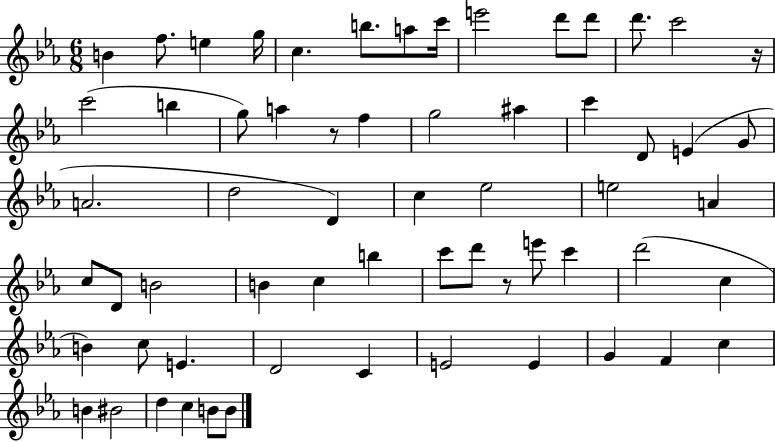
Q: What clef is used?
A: treble